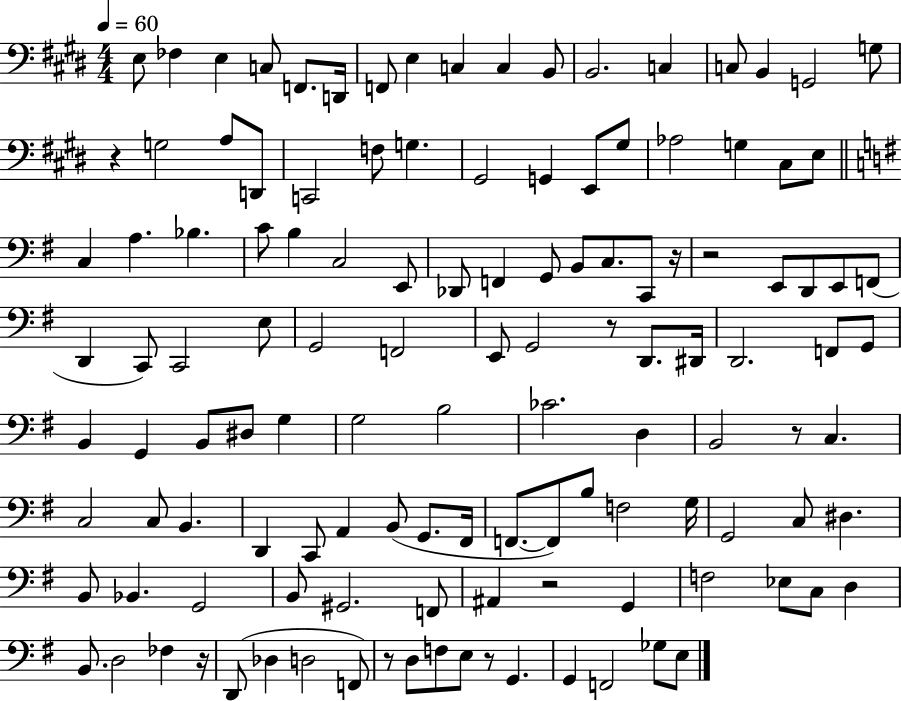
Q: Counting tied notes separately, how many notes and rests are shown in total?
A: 125